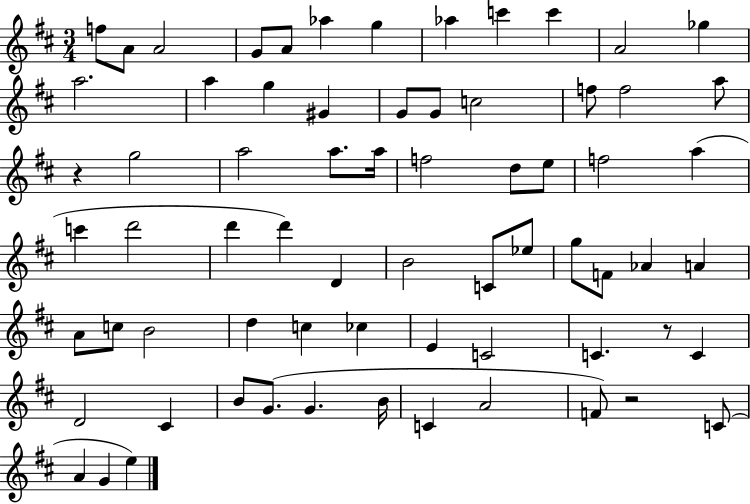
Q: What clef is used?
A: treble